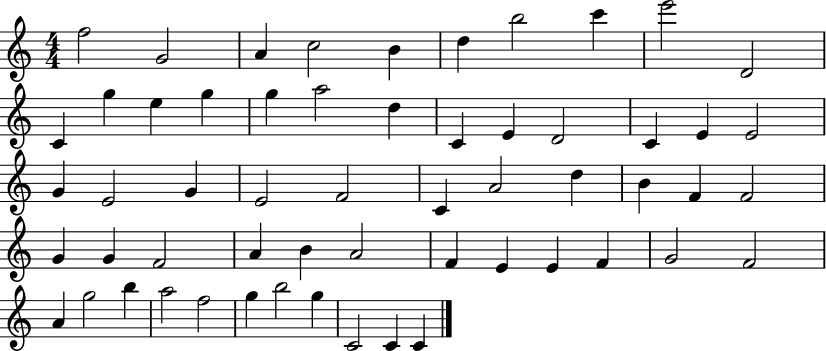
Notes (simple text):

F5/h G4/h A4/q C5/h B4/q D5/q B5/h C6/q E6/h D4/h C4/q G5/q E5/q G5/q G5/q A5/h D5/q C4/q E4/q D4/h C4/q E4/q E4/h G4/q E4/h G4/q E4/h F4/h C4/q A4/h D5/q B4/q F4/q F4/h G4/q G4/q F4/h A4/q B4/q A4/h F4/q E4/q E4/q F4/q G4/h F4/h A4/q G5/h B5/q A5/h F5/h G5/q B5/h G5/q C4/h C4/q C4/q